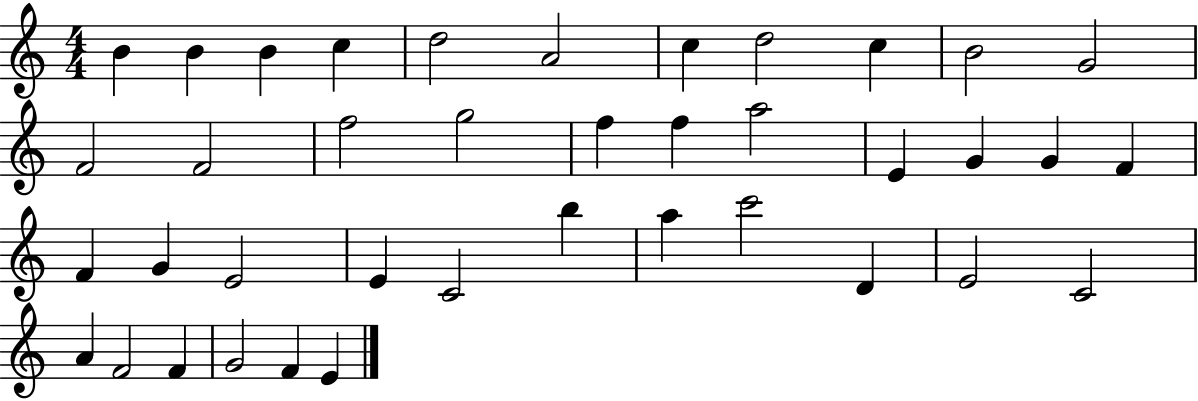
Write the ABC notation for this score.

X:1
T:
M:4/4
L:1/8
K:C
B2 B2 B2 c2 | d4 A4 | c2 d4 c2 | B4 G4 |
F4 F4 | f4 g4 | f2 f2 a4 | E2 G2 G2 F2 |
F2 G2 E4 | E2 C4 b2 | a2 c'4 D2 | E4 C4 |
A2 F4 F2 | G4 F2 E2 |]